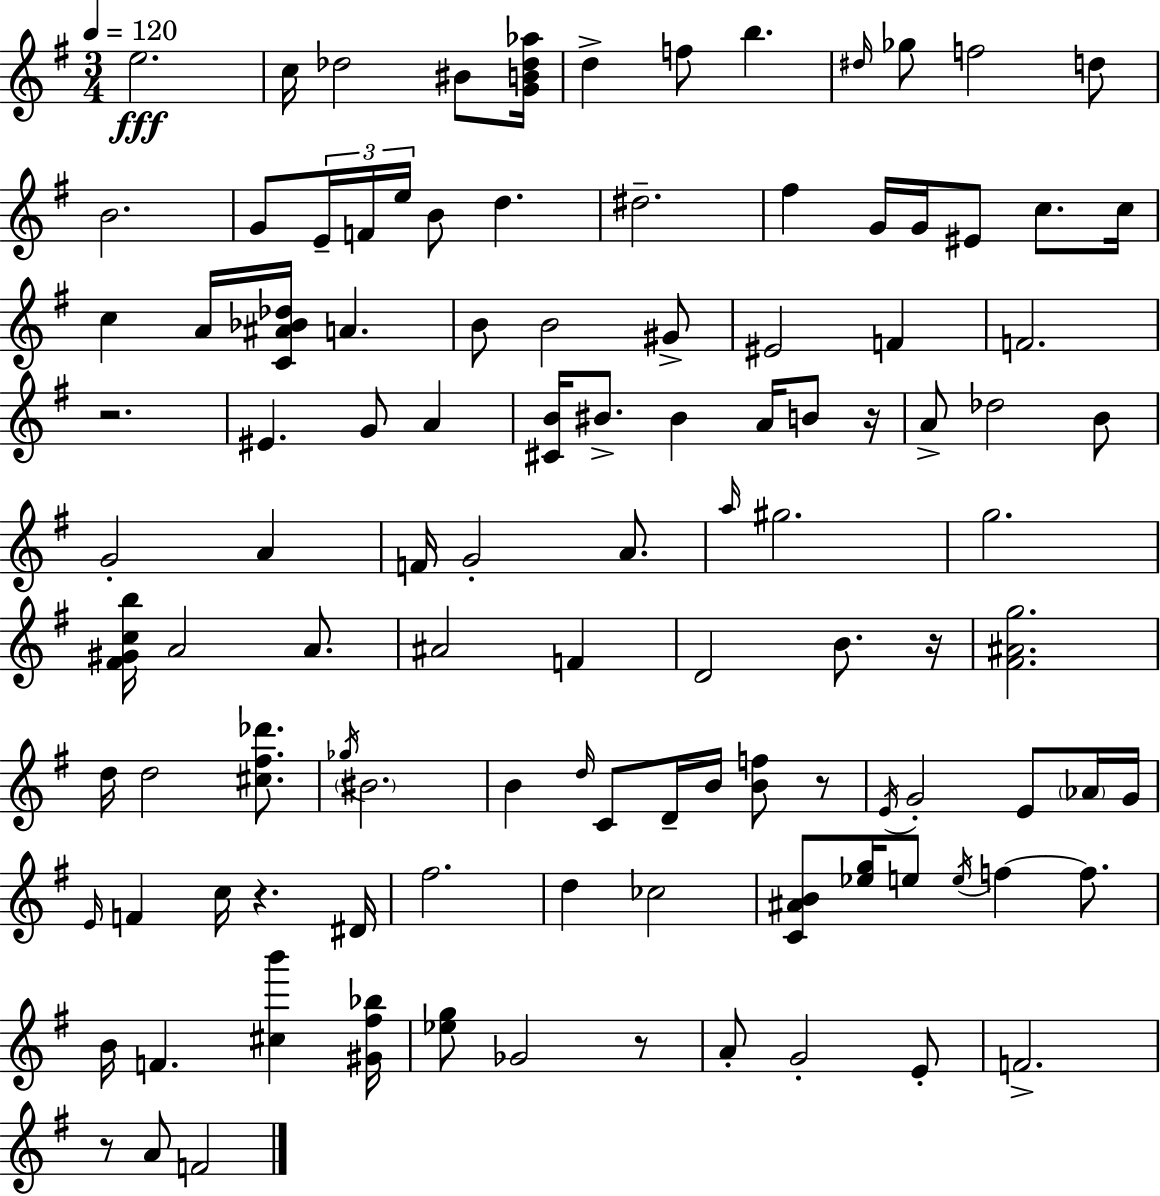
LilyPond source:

{
  \clef treble
  \numericTimeSignature
  \time 3/4
  \key g \major
  \tempo 4 = 120
  e''2.\fff | c''16 des''2 bis'8 <g' b' des'' aes''>16 | d''4-> f''8 b''4. | \grace { dis''16 } ges''8 f''2 d''8 | \break b'2. | g'8 \tuplet 3/2 { e'16-- f'16 e''16 } b'8 d''4. | dis''2.-- | fis''4 g'16 g'16 eis'8 c''8. c''16 | \break c''4 a'16 <c' ais' bes' des''>16 a'4. | b'8 b'2 gis'8-> | eis'2 f'4 | f'2. | \break r2. | eis'4. g'8 a'4 | <cis' b'>16 bis'8.-> bis'4 a'16 b'8 r16 | a'8-> des''2 b'8 | \break g'2-. a'4 | f'16 g'2-. a'8. | \grace { a''16 } gis''2. | g''2. | \break <fis' gis' c'' b''>16 a'2 a'8. | ais'2 f'4 | d'2 b'8. r16 | <fis' ais' g''>2. | \break d''16 d''2 <cis'' fis'' des'''>8. | \acciaccatura { ges''16 } \parenthesize bis'2. | b'4 \grace { d''16 } c'8 d'16-- b'16 <b' f''>8 r8 | \acciaccatura { e'16 } g'2-. e'8 \parenthesize aes'16 g'16 | \break \grace { e'16 } f'4 c''16 r4. dis'16 | fis''2. | d''4 ces''2 | <c' ais' b'>8 <ees'' g''>16 e''8 \acciaccatura { e''16 } f''4~ f''8. | \break b'16 f'4. <cis'' b'''>4 <gis' fis'' bes''>16 | <ees'' g''>8 ges'2 r8 | a'8-. g'2-. e'8-. | f'2.-> | \break r8 a'8 f'2 | \bar "|."
}